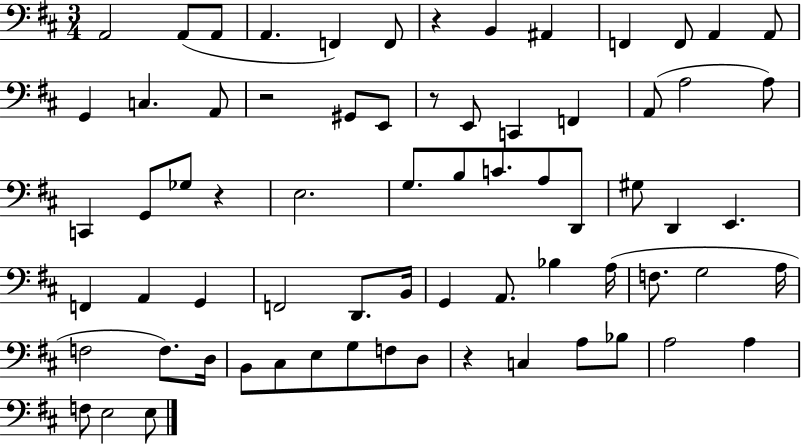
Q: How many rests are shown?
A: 5